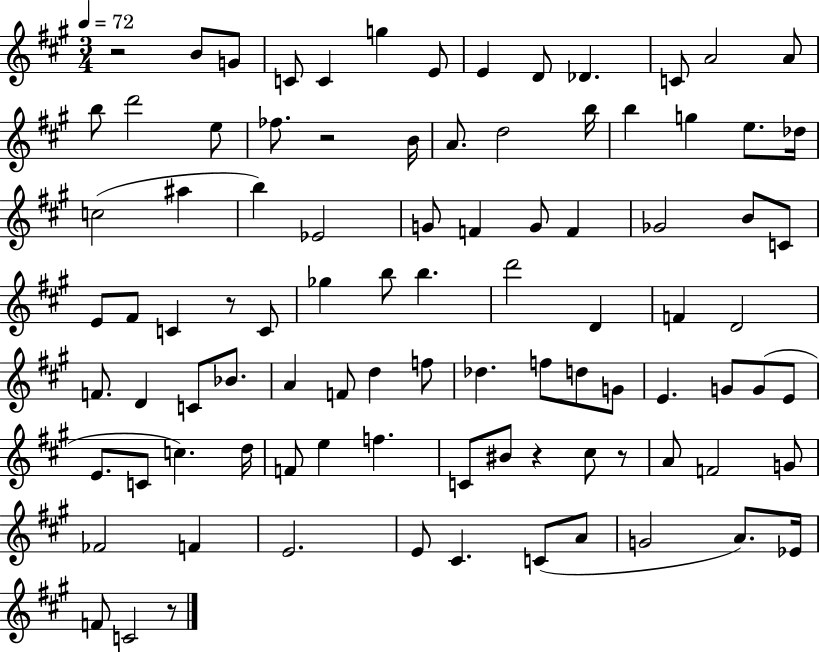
R/h B4/e G4/e C4/e C4/q G5/q E4/e E4/q D4/e Db4/q. C4/e A4/h A4/e B5/e D6/h E5/e Fb5/e. R/h B4/s A4/e. D5/h B5/s B5/q G5/q E5/e. Db5/s C5/h A#5/q B5/q Eb4/h G4/e F4/q G4/e F4/q Gb4/h B4/e C4/e E4/e F#4/e C4/q R/e C4/e Gb5/q B5/e B5/q. D6/h D4/q F4/q D4/h F4/e. D4/q C4/e Bb4/e. A4/q F4/e D5/q F5/e Db5/q. F5/e D5/e G4/e E4/q. G4/e G4/e E4/e E4/e. C4/e C5/q. D5/s F4/e E5/q F5/q. C4/e B#4/e R/q C#5/e R/e A4/e F4/h G4/e Fb4/h F4/q E4/h. E4/e C#4/q. C4/e A4/e G4/h A4/e. Eb4/s F4/e C4/h R/e